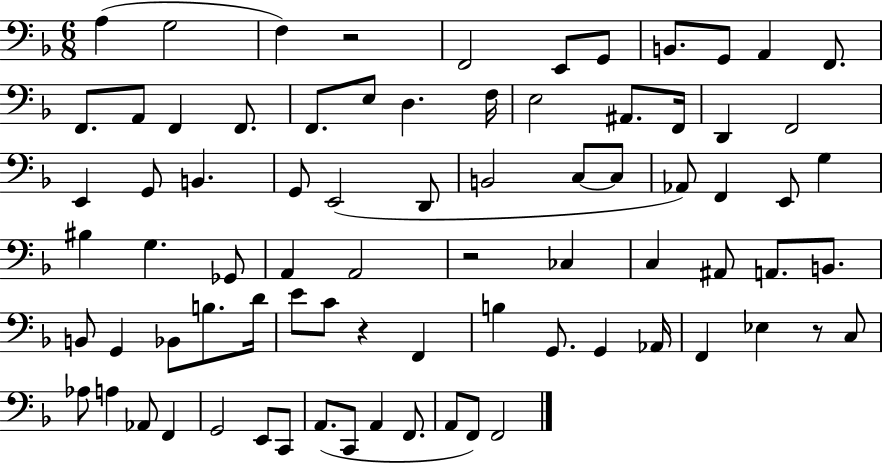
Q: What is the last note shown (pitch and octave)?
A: F2